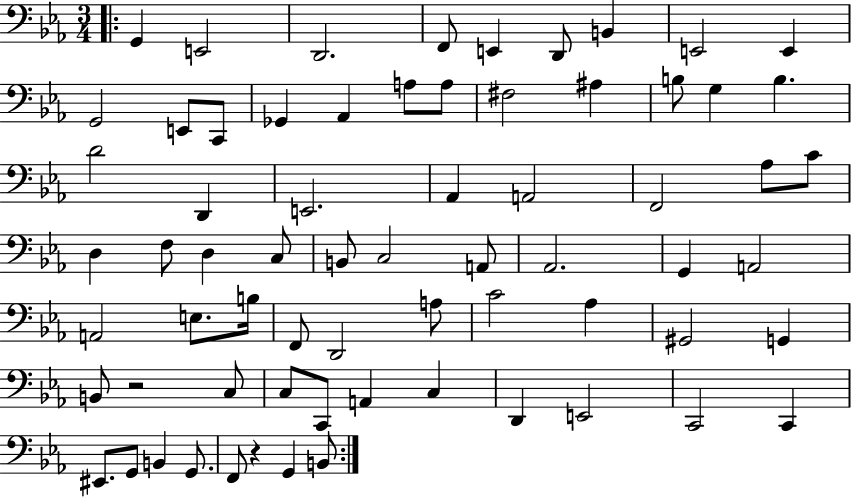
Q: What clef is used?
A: bass